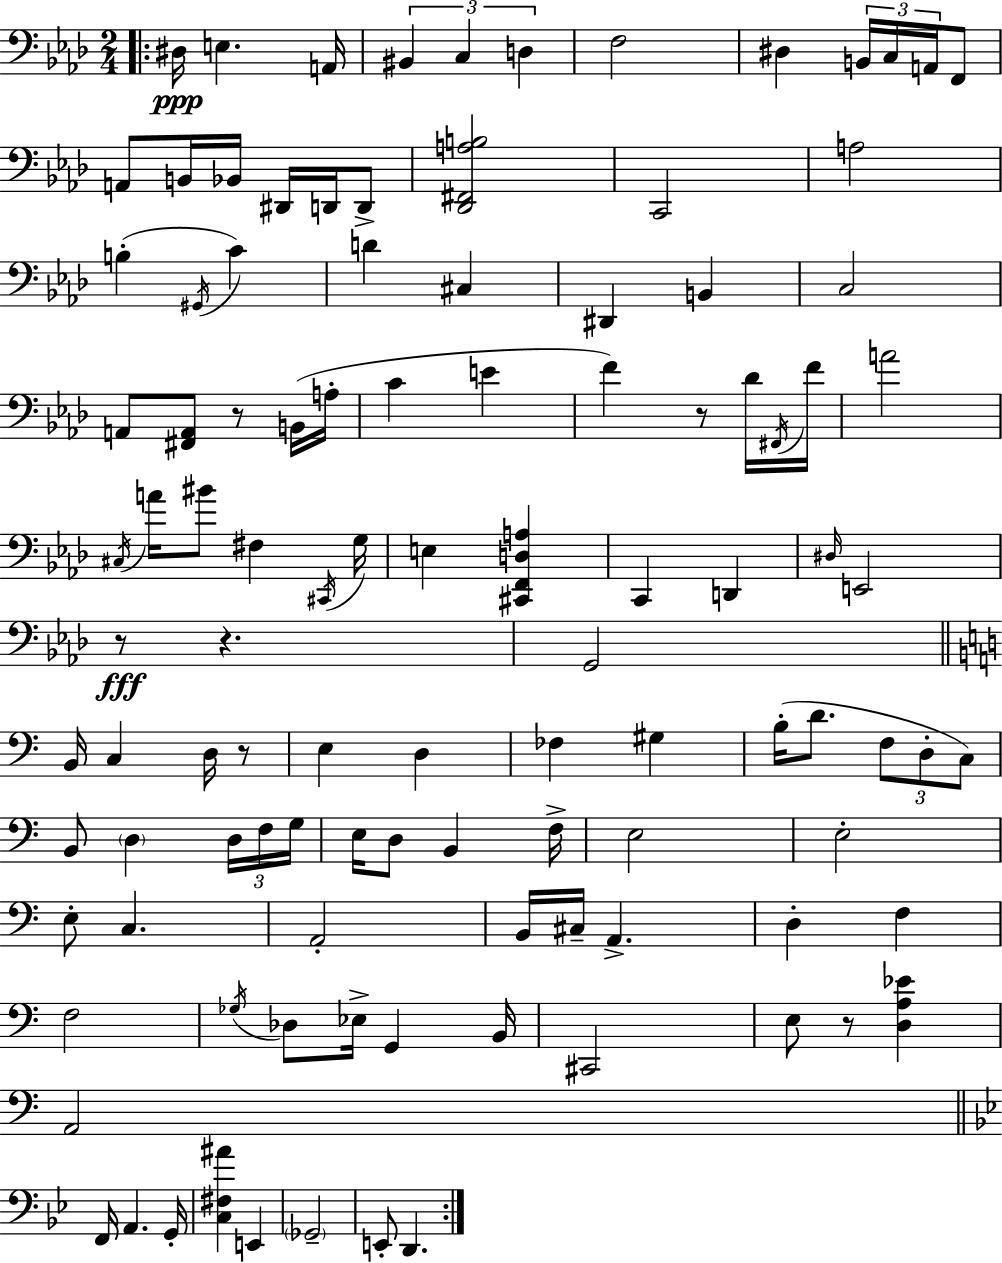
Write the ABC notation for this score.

X:1
T:
M:2/4
L:1/8
K:Ab clef=bass
|: !ppp!^D,/2 =E,3 =A,,/2 | (3^B,,2 C,2 =D,2 | F,4 | ^D,2 (3=B,,/2 C,/2 =A,,/2 F,, |
=A,, =B,,/2 _B,,/2 ^D,,/2 =D,,/2 !accent!=D,, | [D,,^F,,=A,=B,]4 | C,,4 | =A,4 |
(.=B,2 {/^G,,/2} C2) | =D2 ^C,2 | ^D,,2 =B,,2 | C,4 |
=A,, [^F,,=A,,] z (=B,,/2 .=A,/2 | C2 =E2 | F2) z D/2 {/^F,,/2} =F/2 | =A4 |
{/^C,/2} =A/2 ^B ^F,2 {/^C,,/2} G,/2 | =E,2 [^C,,F,,=D,=A,]2 | C,,2 =D,,2 | {^D,/2} =E,,4 |
!fff!z z3 | G,,4 ||
K:Am clef=bass
B,,/2 C,2 D,/2 z | E,2 D,2 | _F,2 ^G,2 | (.B,/2 D3/2 (3F, .D, C,) |
B,, D,2 (3D,/2 F,/2 G,/2 | E,/2 D, B,,2 !accent!F,/2 | E,4 | .E,4 |
.E, C,3 | .A,,4 | B,,/2 !tenuto!^C,/2 !accent!A,,3 | .D,2 F,2 |
F,4 | {/_G,/2} _D, !accent!_E,/2 =G,,2 B,,/2 | ^C,,4 | E, z [D,A,_E]2 |
A,,4 ||
K:Gm clef=bass
F,,/2 A,,3 .G,,/2 | [C,^F,^A]2 =E,,2 | !tenuto!_G,,4 | .=E,, D,,3 :|